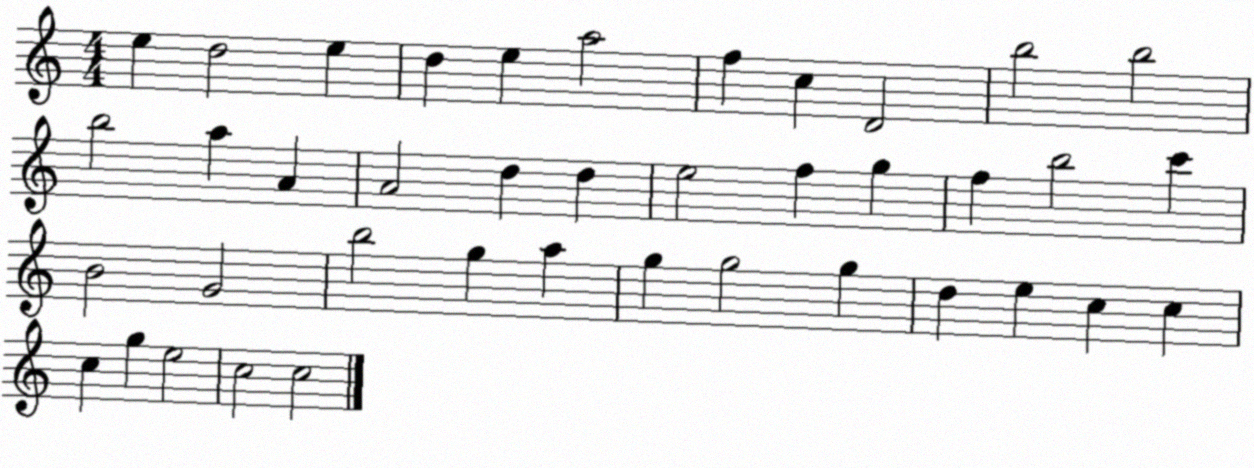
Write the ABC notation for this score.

X:1
T:
M:4/4
L:1/8
K:C
e2 d4 e2 | d2 e2 a4 | f2 c2 D4 | b4 b4 |
b4 a2 A2 | A4 d2 d2 | e4 f2 g2 | f2 b4 c'2 |
B4 G4 | b4 g2 a2 | g2 g4 g2 | d2 e2 c2 c2 |
c2 g2 e4 | c4 c4 |]